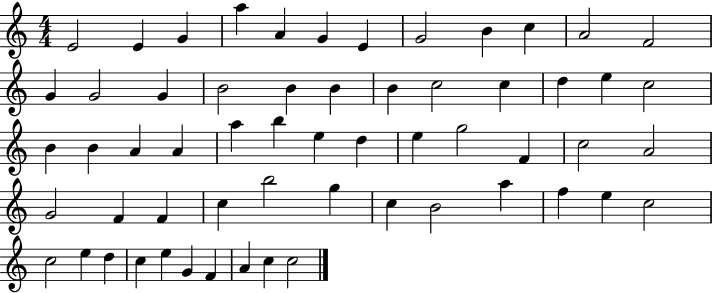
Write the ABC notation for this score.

X:1
T:
M:4/4
L:1/8
K:C
E4 E2 G2 | a2 A2 G2 E2 | G4 B2 c2 | A4 F4 |
G2 G4 G2 | B4 B2 B2 | B2 c4 c2 | d2 e2 c4 |
B2 B2 A2 A2 | a2 b2 e2 d2 | e2 g4 F2 | c4 A4 |
G4 F2 F2 | c2 b4 g2 | c2 B4 a2 | f2 e2 c4 |
c4 e2 d2 | c2 e2 G2 F2 | A2 c2 c4 |]